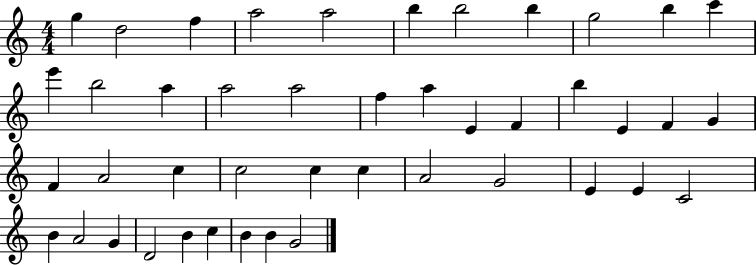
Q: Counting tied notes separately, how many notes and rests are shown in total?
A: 44